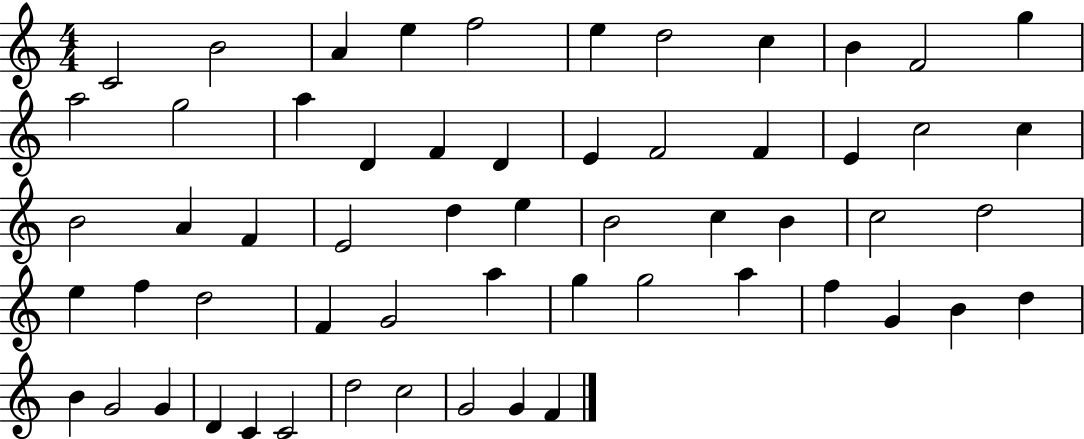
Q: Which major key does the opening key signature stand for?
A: C major